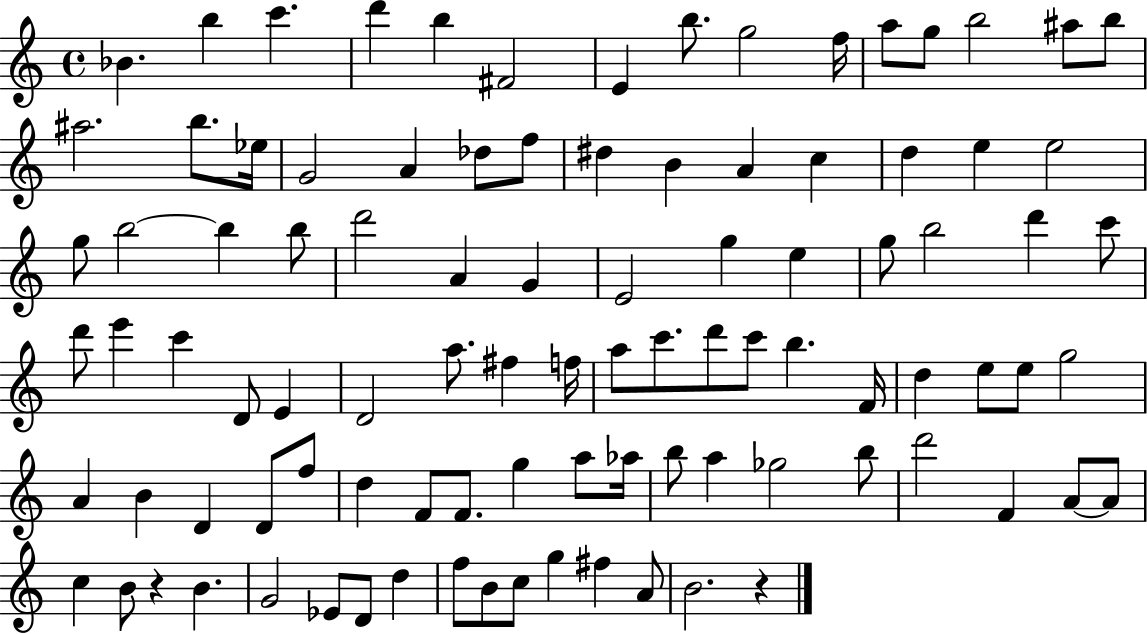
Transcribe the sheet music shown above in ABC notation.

X:1
T:
M:C
L:1/8
K:C
_B3 =b2 c'3 | d'2 b2 ^F4 | E2 b3/2 g4 f/2 | a g b4 ^a b |
^a6 b3/2 _e/2 | G4 A2 _d f | ^d2 B2 A2 c2 | d2 e2 e4 |
g b4- b2 b | d'4 A2 G2 | E4 g2 e2 | g b4 d'2 c' |
d' e'2 c'2 D E2 | D4 a3/2 ^f2 =f/2 | a c'3/2 d' c' b3 F/2 | d2 e e g4 |
A2 B2 D2 D f | d2 F F3/2 g2 a _a/2 | b a2 _g4 b | d'4 F2 A- A |
c2 B z2 B3 | G4 _E D d2 | f B c g2 ^f2 A | B6 z2 |]